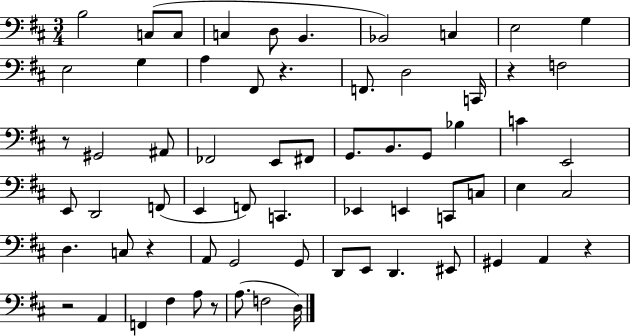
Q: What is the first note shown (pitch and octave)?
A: B3